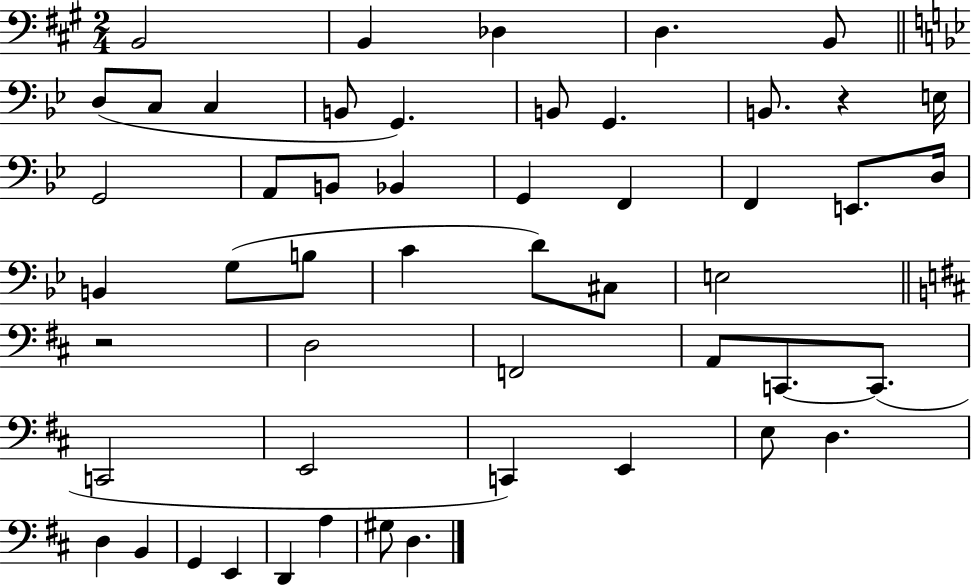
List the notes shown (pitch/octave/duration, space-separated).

B2/h B2/q Db3/q D3/q. B2/e D3/e C3/e C3/q B2/e G2/q. B2/e G2/q. B2/e. R/q E3/s G2/h A2/e B2/e Bb2/q G2/q F2/q F2/q E2/e. D3/s B2/q G3/e B3/e C4/q D4/e C#3/e E3/h R/h D3/h F2/h A2/e C2/e. C2/e. C2/h E2/h C2/q E2/q E3/e D3/q. D3/q B2/q G2/q E2/q D2/q A3/q G#3/e D3/q.